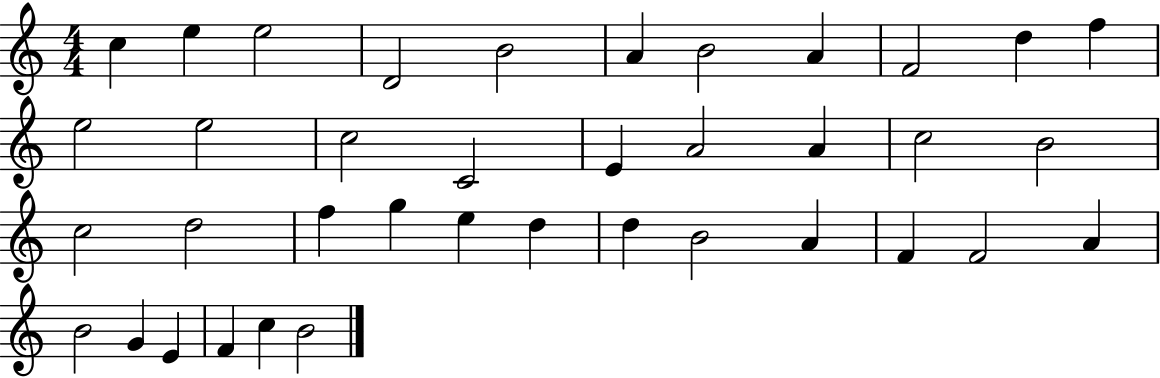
X:1
T:
M:4/4
L:1/8
K:C
c2 e2 e4 | D4 B4 | A2 B4 A2 | F4 d2 f2 |
e4 e4 | c4 C4 | E2 A4 A2 | c4 B4 |
c4 d4 | f2 g2 e2 d2 | d2 B4 A2 | F2 F4 A2 |
B4 G2 E2 | F2 c2 B4 |]